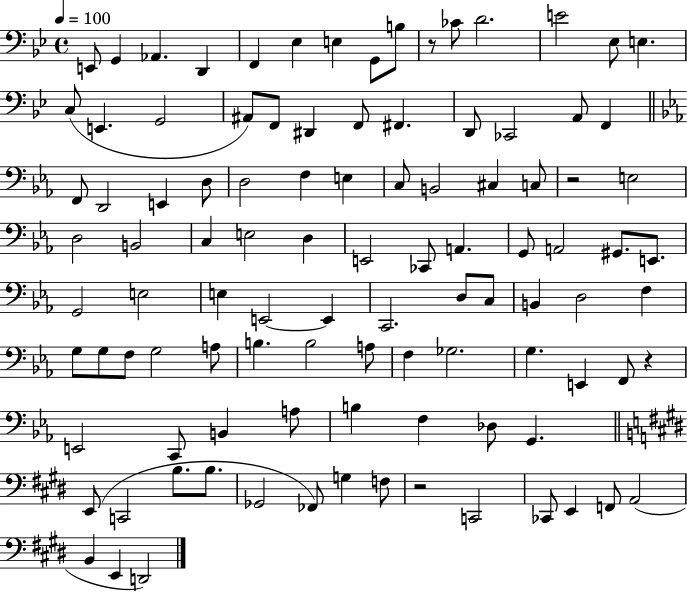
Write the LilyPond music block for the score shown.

{
  \clef bass
  \time 4/4
  \defaultTimeSignature
  \key bes \major
  \tempo 4 = 100
  e,8 g,4 aes,4. d,4 | f,4 ees4 e4 g,8 b8 | r8 ces'8 d'2. | e'2 ees8 e4. | \break c8( e,4. g,2 | ais,8) f,8 dis,4 f,8 fis,4. | d,8 ces,2 a,8 f,4 | \bar "||" \break \key c \minor f,8 d,2 e,4 d8 | d2 f4 e4 | c8 b,2 cis4 c8 | r2 e2 | \break d2 b,2 | c4 e2 d4 | e,2 ces,8 a,4. | g,8 a,2 gis,8. e,8. | \break g,2 e2 | e4 e,2~ e,4 | c,2. d8 c8 | b,4 d2 f4 | \break g8 g8 f8 g2 a8 | b4. b2 a8 | f4 ges2. | g4. e,4 f,8 r4 | \break e,2 c,8 b,4 a8 | b4 f4 des8 g,4. | \bar "||" \break \key e \major e,8( c,2 b8. b8. | ges,2 fes,8) g4 f8 | r2 c,2 | ces,8 e,4 f,8 a,2( | \break b,4 e,4 d,2) | \bar "|."
}